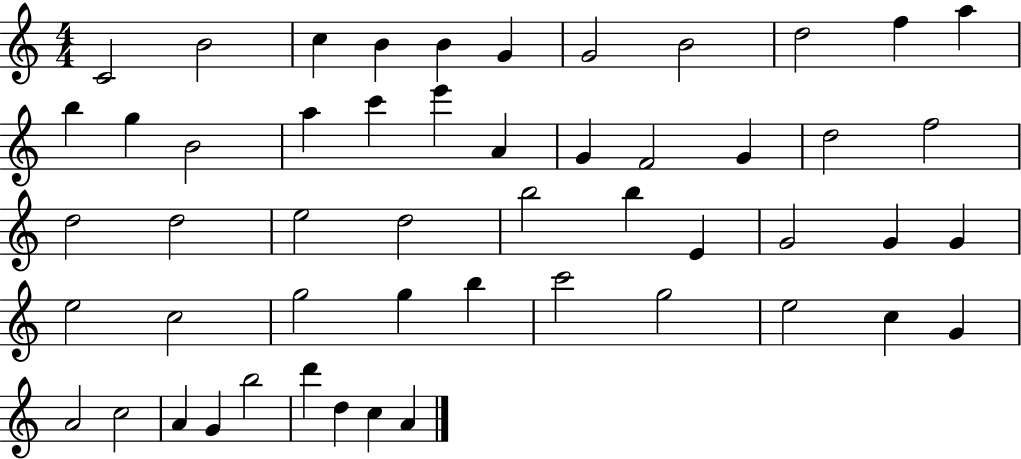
{
  \clef treble
  \numericTimeSignature
  \time 4/4
  \key c \major
  c'2 b'2 | c''4 b'4 b'4 g'4 | g'2 b'2 | d''2 f''4 a''4 | \break b''4 g''4 b'2 | a''4 c'''4 e'''4 a'4 | g'4 f'2 g'4 | d''2 f''2 | \break d''2 d''2 | e''2 d''2 | b''2 b''4 e'4 | g'2 g'4 g'4 | \break e''2 c''2 | g''2 g''4 b''4 | c'''2 g''2 | e''2 c''4 g'4 | \break a'2 c''2 | a'4 g'4 b''2 | d'''4 d''4 c''4 a'4 | \bar "|."
}